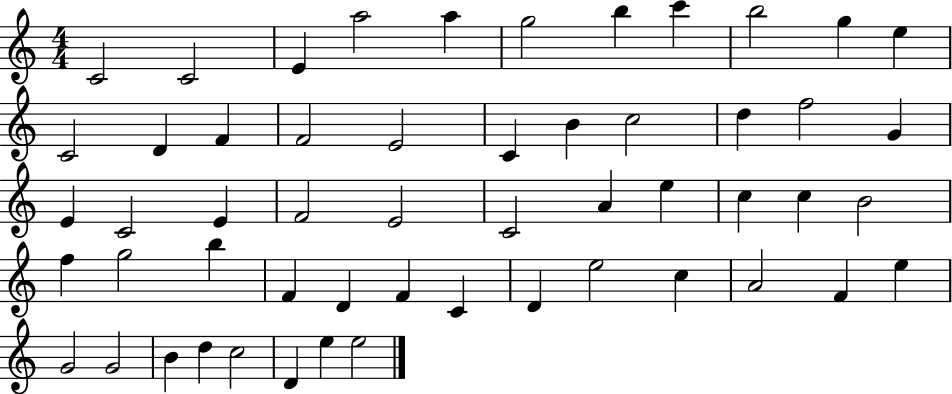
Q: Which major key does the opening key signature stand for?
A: C major